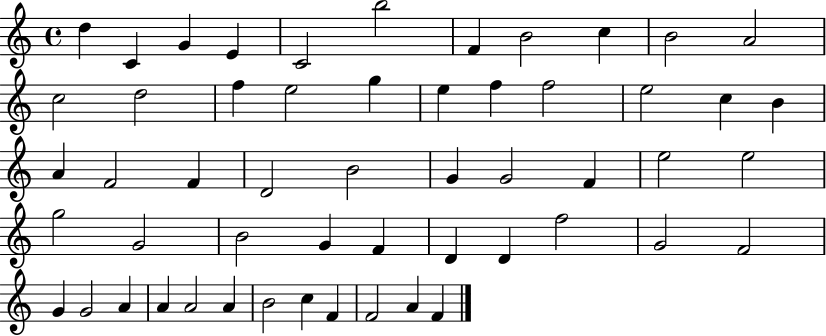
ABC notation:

X:1
T:
M:C
L:1/8
K:C
d2 C2 G2 E2 | C4 b4 | F2 B4 c2 | B4 A4 |
c4 d4 | f2 e4 g2 | e2 f2 f4 | e4 c2 B2 |
A2 F4 F2 | D4 B4 | G2 G4 F2 | e4 e4 |
g4 G4 | B4 G2 F2 | D2 D2 f4 | G4 F4 |
G2 G4 A2 | A2 A4 A2 | B4 c2 F2 | F4 A2 F2 |]